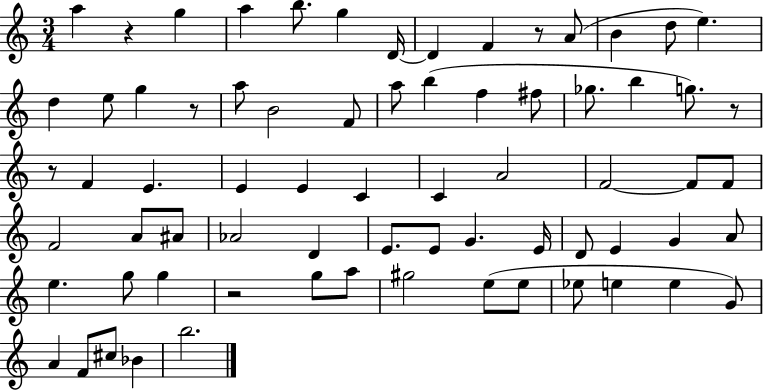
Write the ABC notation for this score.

X:1
T:
M:3/4
L:1/8
K:C
a2 z2 g2 | a2 b3/2 g2 D/2- | D2 F2 z (A | B2 d e3) |
d2 e g2 z | a B4 F | a (b2 f2 ^f | _g3/2 b2 =g3/2) z |
z F2 E3 | E2 E2 C2 | C2 A4 | F4- F F |
F4 A ^A | _A4 D2 | E3/2 E G3 E/2 | D E2 G2 A |
e3 g g2 | z4 g a | ^g4 (e e | _e =e2 =e2 G) |
A2 F ^c _B2 | b6 |]